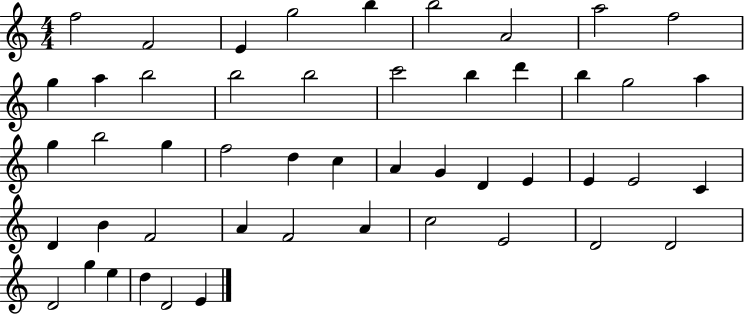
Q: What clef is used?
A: treble